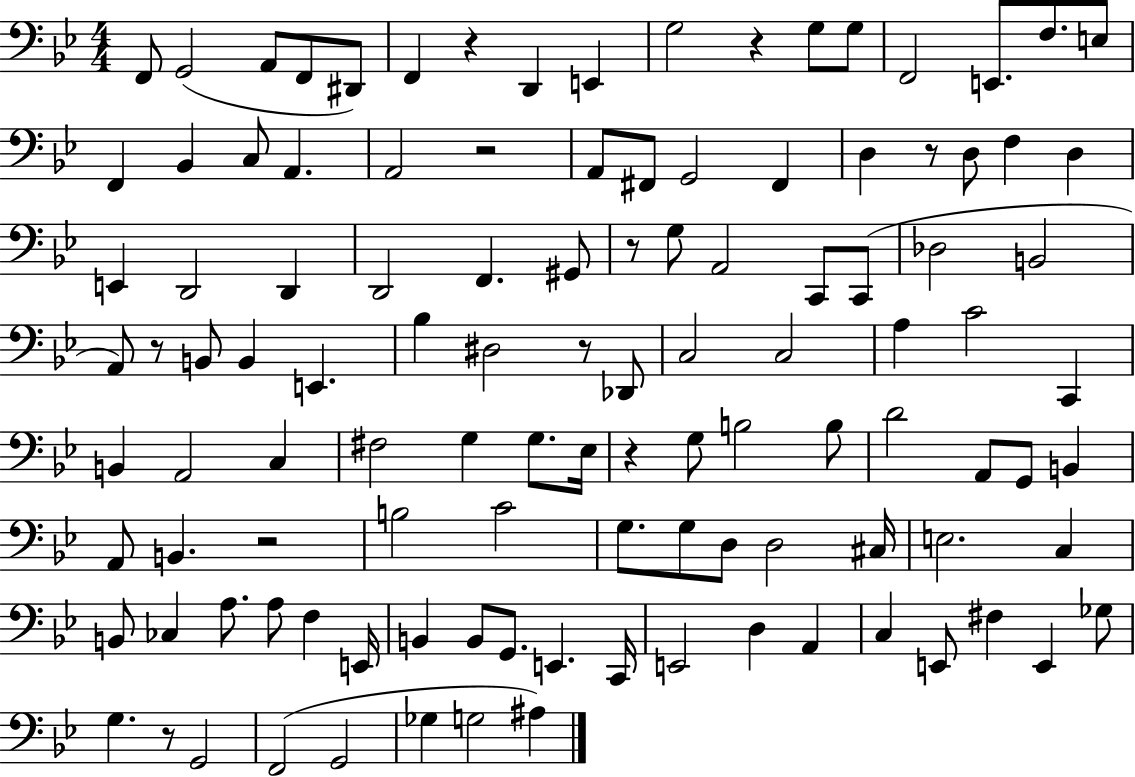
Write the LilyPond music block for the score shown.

{
  \clef bass
  \numericTimeSignature
  \time 4/4
  \key bes \major
  f,8 g,2( a,8 f,8 dis,8) | f,4 r4 d,4 e,4 | g2 r4 g8 g8 | f,2 e,8. f8. e8 | \break f,4 bes,4 c8 a,4. | a,2 r2 | a,8 fis,8 g,2 fis,4 | d4 r8 d8 f4 d4 | \break e,4 d,2 d,4 | d,2 f,4. gis,8 | r8 g8 a,2 c,8 c,8( | des2 b,2 | \break a,8) r8 b,8 b,4 e,4. | bes4 dis2 r8 des,8 | c2 c2 | a4 c'2 c,4 | \break b,4 a,2 c4 | fis2 g4 g8. ees16 | r4 g8 b2 b8 | d'2 a,8 g,8 b,4 | \break a,8 b,4. r2 | b2 c'2 | g8. g8 d8 d2 cis16 | e2. c4 | \break b,8 ces4 a8. a8 f4 e,16 | b,4 b,8 g,8. e,4. c,16 | e,2 d4 a,4 | c4 e,8 fis4 e,4 ges8 | \break g4. r8 g,2 | f,2( g,2 | ges4 g2 ais4) | \bar "|."
}